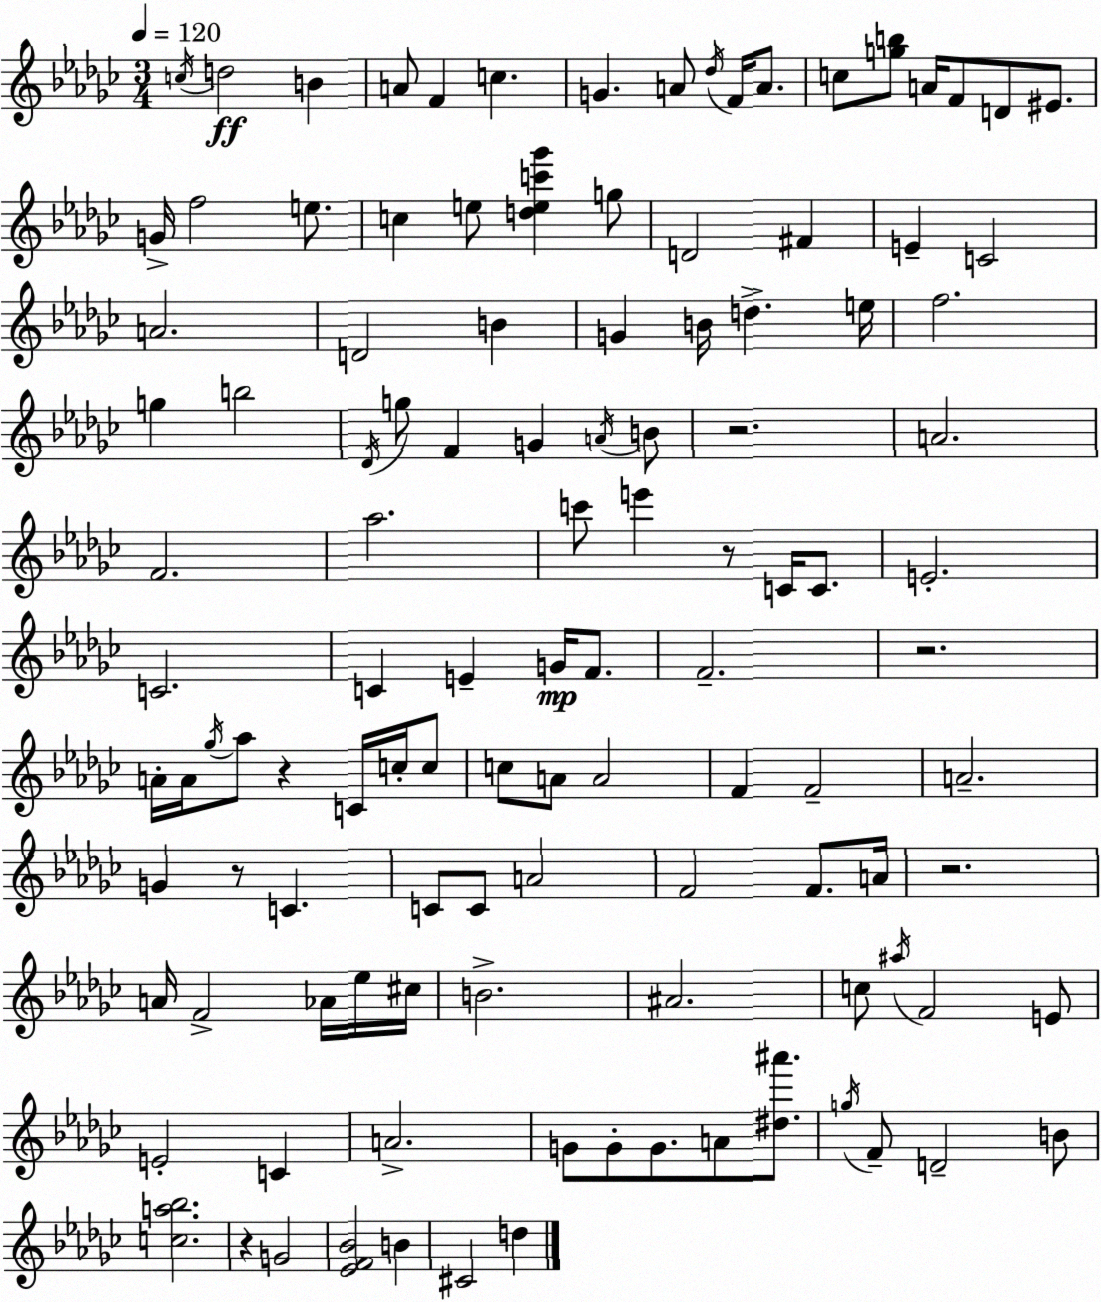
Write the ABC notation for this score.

X:1
T:
M:3/4
L:1/8
Q:1/4=120
K:Ebm
{/=c/2} !ff!=d4 =B2 | =A F2 =c3 | =G3 =A {/d/2} F/2 =A3/2 | =c [=g=b] =A/2 F =D ^E3/2 |
!accent!=G/2 f4 =e3/2 | =c2 =e [=d=e=c'g']2 =g | =D4 ^F2 | !tenuto!=E2 =C4 |
=A6 | =D4 =B2 | =G2 =B/2 !accent!=d3 =e/2 | f6 |
=g2 =b4 | {/D/2} =g F2 =G2 {/=A/2} =B | z6 | =A6 |
F6 | a6 | =c' =e'2 z =C/2 =C3/2 | .=E6 |
=C6 | =C2 !tenuto!=E2 !mp!=G/2 F3/2 | !tenuto!F6 | z6 |
.=A/2 =A/2 {/g/2} _a z2 =C/2 .=c/2 =c | =c =A =A4 | F2 !tenuto!F4 | !tenuto!=A6 |
=G2 z =C3 | =C =C =A4 | F4 F3/2 =A/2 | z6 |
=A/2 !accent!F4 _A/2 e/2 ^c/2 | !accent!=B6 | ^A6 | =c {/^a/2} F4 =E |
.=E4 =C2 | !accent!=A6 | =G .=G =G3/2 =A [^d^a']3/2 | {/=g/2} !tenuto!F !tenuto!=D4 =B |
[=c=ab]6 | z2 =G4 | [EFB]4 =B2 | ^C4 =d2 |]